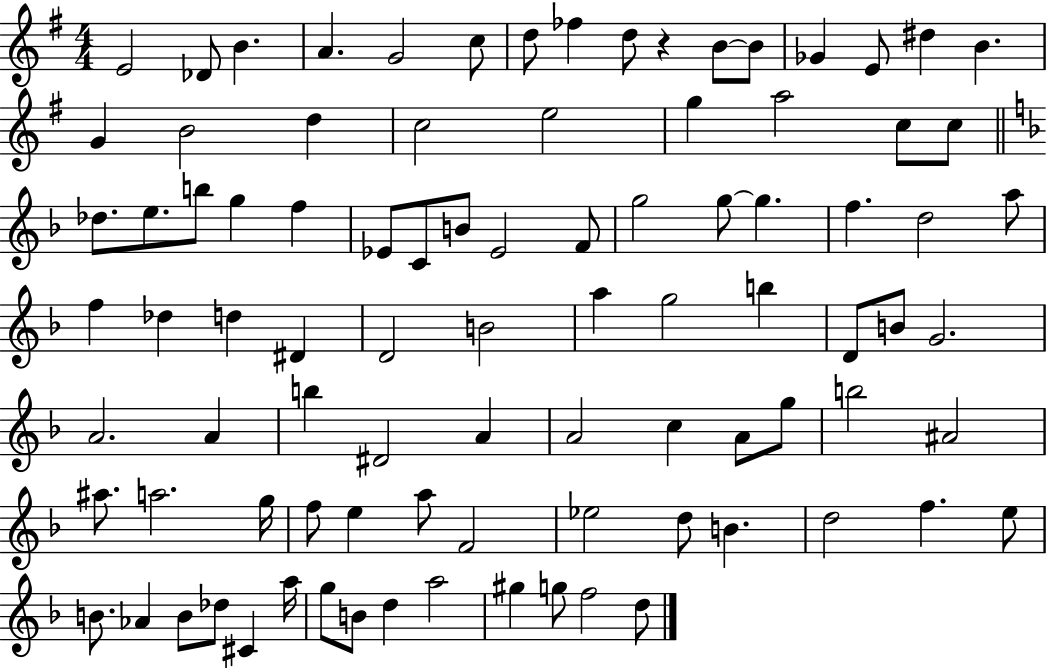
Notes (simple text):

E4/h Db4/e B4/q. A4/q. G4/h C5/e D5/e Fb5/q D5/e R/q B4/e B4/e Gb4/q E4/e D#5/q B4/q. G4/q B4/h D5/q C5/h E5/h G5/q A5/h C5/e C5/e Db5/e. E5/e. B5/e G5/q F5/q Eb4/e C4/e B4/e Eb4/h F4/e G5/h G5/e G5/q. F5/q. D5/h A5/e F5/q Db5/q D5/q D#4/q D4/h B4/h A5/q G5/h B5/q D4/e B4/e G4/h. A4/h. A4/q B5/q D#4/h A4/q A4/h C5/q A4/e G5/e B5/h A#4/h A#5/e. A5/h. G5/s F5/e E5/q A5/e F4/h Eb5/h D5/e B4/q. D5/h F5/q. E5/e B4/e. Ab4/q B4/e Db5/e C#4/q A5/s G5/e B4/e D5/q A5/h G#5/q G5/e F5/h D5/e